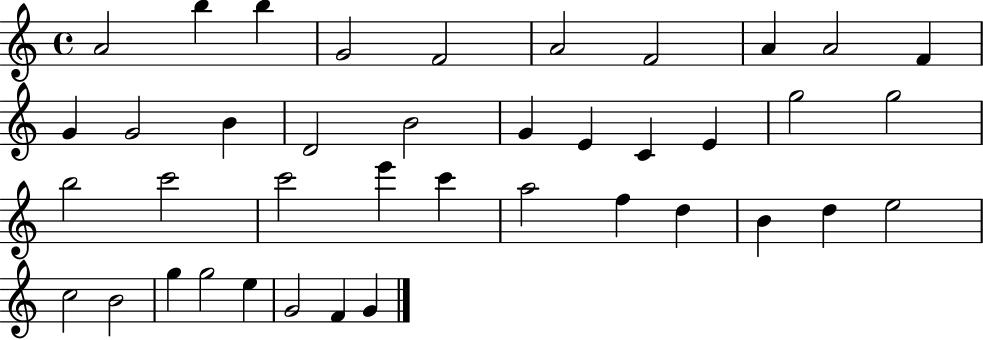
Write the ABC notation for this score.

X:1
T:
M:C
L:1/8
K:C
A4 b2 b2 | G4 F4 | A4 F4 | A2 A4 F2 |
G2 G4 B2 | D4 B4 | G2 E2 C2 E2 | g4 g4 |
b4 c'4 | c'4 e'2 c'2 | a4 f2 d2 | B2 d2 e4 |
c4 B4 | g2 g4 e2 | G4 F2 G2 |]